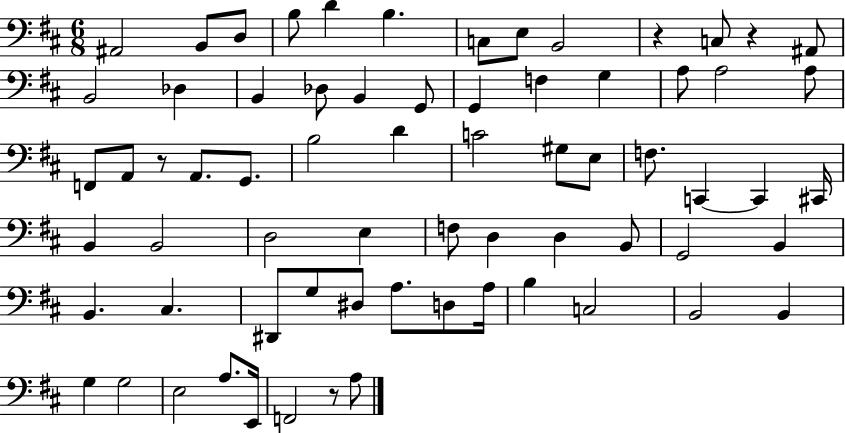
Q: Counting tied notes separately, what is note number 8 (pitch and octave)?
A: E3